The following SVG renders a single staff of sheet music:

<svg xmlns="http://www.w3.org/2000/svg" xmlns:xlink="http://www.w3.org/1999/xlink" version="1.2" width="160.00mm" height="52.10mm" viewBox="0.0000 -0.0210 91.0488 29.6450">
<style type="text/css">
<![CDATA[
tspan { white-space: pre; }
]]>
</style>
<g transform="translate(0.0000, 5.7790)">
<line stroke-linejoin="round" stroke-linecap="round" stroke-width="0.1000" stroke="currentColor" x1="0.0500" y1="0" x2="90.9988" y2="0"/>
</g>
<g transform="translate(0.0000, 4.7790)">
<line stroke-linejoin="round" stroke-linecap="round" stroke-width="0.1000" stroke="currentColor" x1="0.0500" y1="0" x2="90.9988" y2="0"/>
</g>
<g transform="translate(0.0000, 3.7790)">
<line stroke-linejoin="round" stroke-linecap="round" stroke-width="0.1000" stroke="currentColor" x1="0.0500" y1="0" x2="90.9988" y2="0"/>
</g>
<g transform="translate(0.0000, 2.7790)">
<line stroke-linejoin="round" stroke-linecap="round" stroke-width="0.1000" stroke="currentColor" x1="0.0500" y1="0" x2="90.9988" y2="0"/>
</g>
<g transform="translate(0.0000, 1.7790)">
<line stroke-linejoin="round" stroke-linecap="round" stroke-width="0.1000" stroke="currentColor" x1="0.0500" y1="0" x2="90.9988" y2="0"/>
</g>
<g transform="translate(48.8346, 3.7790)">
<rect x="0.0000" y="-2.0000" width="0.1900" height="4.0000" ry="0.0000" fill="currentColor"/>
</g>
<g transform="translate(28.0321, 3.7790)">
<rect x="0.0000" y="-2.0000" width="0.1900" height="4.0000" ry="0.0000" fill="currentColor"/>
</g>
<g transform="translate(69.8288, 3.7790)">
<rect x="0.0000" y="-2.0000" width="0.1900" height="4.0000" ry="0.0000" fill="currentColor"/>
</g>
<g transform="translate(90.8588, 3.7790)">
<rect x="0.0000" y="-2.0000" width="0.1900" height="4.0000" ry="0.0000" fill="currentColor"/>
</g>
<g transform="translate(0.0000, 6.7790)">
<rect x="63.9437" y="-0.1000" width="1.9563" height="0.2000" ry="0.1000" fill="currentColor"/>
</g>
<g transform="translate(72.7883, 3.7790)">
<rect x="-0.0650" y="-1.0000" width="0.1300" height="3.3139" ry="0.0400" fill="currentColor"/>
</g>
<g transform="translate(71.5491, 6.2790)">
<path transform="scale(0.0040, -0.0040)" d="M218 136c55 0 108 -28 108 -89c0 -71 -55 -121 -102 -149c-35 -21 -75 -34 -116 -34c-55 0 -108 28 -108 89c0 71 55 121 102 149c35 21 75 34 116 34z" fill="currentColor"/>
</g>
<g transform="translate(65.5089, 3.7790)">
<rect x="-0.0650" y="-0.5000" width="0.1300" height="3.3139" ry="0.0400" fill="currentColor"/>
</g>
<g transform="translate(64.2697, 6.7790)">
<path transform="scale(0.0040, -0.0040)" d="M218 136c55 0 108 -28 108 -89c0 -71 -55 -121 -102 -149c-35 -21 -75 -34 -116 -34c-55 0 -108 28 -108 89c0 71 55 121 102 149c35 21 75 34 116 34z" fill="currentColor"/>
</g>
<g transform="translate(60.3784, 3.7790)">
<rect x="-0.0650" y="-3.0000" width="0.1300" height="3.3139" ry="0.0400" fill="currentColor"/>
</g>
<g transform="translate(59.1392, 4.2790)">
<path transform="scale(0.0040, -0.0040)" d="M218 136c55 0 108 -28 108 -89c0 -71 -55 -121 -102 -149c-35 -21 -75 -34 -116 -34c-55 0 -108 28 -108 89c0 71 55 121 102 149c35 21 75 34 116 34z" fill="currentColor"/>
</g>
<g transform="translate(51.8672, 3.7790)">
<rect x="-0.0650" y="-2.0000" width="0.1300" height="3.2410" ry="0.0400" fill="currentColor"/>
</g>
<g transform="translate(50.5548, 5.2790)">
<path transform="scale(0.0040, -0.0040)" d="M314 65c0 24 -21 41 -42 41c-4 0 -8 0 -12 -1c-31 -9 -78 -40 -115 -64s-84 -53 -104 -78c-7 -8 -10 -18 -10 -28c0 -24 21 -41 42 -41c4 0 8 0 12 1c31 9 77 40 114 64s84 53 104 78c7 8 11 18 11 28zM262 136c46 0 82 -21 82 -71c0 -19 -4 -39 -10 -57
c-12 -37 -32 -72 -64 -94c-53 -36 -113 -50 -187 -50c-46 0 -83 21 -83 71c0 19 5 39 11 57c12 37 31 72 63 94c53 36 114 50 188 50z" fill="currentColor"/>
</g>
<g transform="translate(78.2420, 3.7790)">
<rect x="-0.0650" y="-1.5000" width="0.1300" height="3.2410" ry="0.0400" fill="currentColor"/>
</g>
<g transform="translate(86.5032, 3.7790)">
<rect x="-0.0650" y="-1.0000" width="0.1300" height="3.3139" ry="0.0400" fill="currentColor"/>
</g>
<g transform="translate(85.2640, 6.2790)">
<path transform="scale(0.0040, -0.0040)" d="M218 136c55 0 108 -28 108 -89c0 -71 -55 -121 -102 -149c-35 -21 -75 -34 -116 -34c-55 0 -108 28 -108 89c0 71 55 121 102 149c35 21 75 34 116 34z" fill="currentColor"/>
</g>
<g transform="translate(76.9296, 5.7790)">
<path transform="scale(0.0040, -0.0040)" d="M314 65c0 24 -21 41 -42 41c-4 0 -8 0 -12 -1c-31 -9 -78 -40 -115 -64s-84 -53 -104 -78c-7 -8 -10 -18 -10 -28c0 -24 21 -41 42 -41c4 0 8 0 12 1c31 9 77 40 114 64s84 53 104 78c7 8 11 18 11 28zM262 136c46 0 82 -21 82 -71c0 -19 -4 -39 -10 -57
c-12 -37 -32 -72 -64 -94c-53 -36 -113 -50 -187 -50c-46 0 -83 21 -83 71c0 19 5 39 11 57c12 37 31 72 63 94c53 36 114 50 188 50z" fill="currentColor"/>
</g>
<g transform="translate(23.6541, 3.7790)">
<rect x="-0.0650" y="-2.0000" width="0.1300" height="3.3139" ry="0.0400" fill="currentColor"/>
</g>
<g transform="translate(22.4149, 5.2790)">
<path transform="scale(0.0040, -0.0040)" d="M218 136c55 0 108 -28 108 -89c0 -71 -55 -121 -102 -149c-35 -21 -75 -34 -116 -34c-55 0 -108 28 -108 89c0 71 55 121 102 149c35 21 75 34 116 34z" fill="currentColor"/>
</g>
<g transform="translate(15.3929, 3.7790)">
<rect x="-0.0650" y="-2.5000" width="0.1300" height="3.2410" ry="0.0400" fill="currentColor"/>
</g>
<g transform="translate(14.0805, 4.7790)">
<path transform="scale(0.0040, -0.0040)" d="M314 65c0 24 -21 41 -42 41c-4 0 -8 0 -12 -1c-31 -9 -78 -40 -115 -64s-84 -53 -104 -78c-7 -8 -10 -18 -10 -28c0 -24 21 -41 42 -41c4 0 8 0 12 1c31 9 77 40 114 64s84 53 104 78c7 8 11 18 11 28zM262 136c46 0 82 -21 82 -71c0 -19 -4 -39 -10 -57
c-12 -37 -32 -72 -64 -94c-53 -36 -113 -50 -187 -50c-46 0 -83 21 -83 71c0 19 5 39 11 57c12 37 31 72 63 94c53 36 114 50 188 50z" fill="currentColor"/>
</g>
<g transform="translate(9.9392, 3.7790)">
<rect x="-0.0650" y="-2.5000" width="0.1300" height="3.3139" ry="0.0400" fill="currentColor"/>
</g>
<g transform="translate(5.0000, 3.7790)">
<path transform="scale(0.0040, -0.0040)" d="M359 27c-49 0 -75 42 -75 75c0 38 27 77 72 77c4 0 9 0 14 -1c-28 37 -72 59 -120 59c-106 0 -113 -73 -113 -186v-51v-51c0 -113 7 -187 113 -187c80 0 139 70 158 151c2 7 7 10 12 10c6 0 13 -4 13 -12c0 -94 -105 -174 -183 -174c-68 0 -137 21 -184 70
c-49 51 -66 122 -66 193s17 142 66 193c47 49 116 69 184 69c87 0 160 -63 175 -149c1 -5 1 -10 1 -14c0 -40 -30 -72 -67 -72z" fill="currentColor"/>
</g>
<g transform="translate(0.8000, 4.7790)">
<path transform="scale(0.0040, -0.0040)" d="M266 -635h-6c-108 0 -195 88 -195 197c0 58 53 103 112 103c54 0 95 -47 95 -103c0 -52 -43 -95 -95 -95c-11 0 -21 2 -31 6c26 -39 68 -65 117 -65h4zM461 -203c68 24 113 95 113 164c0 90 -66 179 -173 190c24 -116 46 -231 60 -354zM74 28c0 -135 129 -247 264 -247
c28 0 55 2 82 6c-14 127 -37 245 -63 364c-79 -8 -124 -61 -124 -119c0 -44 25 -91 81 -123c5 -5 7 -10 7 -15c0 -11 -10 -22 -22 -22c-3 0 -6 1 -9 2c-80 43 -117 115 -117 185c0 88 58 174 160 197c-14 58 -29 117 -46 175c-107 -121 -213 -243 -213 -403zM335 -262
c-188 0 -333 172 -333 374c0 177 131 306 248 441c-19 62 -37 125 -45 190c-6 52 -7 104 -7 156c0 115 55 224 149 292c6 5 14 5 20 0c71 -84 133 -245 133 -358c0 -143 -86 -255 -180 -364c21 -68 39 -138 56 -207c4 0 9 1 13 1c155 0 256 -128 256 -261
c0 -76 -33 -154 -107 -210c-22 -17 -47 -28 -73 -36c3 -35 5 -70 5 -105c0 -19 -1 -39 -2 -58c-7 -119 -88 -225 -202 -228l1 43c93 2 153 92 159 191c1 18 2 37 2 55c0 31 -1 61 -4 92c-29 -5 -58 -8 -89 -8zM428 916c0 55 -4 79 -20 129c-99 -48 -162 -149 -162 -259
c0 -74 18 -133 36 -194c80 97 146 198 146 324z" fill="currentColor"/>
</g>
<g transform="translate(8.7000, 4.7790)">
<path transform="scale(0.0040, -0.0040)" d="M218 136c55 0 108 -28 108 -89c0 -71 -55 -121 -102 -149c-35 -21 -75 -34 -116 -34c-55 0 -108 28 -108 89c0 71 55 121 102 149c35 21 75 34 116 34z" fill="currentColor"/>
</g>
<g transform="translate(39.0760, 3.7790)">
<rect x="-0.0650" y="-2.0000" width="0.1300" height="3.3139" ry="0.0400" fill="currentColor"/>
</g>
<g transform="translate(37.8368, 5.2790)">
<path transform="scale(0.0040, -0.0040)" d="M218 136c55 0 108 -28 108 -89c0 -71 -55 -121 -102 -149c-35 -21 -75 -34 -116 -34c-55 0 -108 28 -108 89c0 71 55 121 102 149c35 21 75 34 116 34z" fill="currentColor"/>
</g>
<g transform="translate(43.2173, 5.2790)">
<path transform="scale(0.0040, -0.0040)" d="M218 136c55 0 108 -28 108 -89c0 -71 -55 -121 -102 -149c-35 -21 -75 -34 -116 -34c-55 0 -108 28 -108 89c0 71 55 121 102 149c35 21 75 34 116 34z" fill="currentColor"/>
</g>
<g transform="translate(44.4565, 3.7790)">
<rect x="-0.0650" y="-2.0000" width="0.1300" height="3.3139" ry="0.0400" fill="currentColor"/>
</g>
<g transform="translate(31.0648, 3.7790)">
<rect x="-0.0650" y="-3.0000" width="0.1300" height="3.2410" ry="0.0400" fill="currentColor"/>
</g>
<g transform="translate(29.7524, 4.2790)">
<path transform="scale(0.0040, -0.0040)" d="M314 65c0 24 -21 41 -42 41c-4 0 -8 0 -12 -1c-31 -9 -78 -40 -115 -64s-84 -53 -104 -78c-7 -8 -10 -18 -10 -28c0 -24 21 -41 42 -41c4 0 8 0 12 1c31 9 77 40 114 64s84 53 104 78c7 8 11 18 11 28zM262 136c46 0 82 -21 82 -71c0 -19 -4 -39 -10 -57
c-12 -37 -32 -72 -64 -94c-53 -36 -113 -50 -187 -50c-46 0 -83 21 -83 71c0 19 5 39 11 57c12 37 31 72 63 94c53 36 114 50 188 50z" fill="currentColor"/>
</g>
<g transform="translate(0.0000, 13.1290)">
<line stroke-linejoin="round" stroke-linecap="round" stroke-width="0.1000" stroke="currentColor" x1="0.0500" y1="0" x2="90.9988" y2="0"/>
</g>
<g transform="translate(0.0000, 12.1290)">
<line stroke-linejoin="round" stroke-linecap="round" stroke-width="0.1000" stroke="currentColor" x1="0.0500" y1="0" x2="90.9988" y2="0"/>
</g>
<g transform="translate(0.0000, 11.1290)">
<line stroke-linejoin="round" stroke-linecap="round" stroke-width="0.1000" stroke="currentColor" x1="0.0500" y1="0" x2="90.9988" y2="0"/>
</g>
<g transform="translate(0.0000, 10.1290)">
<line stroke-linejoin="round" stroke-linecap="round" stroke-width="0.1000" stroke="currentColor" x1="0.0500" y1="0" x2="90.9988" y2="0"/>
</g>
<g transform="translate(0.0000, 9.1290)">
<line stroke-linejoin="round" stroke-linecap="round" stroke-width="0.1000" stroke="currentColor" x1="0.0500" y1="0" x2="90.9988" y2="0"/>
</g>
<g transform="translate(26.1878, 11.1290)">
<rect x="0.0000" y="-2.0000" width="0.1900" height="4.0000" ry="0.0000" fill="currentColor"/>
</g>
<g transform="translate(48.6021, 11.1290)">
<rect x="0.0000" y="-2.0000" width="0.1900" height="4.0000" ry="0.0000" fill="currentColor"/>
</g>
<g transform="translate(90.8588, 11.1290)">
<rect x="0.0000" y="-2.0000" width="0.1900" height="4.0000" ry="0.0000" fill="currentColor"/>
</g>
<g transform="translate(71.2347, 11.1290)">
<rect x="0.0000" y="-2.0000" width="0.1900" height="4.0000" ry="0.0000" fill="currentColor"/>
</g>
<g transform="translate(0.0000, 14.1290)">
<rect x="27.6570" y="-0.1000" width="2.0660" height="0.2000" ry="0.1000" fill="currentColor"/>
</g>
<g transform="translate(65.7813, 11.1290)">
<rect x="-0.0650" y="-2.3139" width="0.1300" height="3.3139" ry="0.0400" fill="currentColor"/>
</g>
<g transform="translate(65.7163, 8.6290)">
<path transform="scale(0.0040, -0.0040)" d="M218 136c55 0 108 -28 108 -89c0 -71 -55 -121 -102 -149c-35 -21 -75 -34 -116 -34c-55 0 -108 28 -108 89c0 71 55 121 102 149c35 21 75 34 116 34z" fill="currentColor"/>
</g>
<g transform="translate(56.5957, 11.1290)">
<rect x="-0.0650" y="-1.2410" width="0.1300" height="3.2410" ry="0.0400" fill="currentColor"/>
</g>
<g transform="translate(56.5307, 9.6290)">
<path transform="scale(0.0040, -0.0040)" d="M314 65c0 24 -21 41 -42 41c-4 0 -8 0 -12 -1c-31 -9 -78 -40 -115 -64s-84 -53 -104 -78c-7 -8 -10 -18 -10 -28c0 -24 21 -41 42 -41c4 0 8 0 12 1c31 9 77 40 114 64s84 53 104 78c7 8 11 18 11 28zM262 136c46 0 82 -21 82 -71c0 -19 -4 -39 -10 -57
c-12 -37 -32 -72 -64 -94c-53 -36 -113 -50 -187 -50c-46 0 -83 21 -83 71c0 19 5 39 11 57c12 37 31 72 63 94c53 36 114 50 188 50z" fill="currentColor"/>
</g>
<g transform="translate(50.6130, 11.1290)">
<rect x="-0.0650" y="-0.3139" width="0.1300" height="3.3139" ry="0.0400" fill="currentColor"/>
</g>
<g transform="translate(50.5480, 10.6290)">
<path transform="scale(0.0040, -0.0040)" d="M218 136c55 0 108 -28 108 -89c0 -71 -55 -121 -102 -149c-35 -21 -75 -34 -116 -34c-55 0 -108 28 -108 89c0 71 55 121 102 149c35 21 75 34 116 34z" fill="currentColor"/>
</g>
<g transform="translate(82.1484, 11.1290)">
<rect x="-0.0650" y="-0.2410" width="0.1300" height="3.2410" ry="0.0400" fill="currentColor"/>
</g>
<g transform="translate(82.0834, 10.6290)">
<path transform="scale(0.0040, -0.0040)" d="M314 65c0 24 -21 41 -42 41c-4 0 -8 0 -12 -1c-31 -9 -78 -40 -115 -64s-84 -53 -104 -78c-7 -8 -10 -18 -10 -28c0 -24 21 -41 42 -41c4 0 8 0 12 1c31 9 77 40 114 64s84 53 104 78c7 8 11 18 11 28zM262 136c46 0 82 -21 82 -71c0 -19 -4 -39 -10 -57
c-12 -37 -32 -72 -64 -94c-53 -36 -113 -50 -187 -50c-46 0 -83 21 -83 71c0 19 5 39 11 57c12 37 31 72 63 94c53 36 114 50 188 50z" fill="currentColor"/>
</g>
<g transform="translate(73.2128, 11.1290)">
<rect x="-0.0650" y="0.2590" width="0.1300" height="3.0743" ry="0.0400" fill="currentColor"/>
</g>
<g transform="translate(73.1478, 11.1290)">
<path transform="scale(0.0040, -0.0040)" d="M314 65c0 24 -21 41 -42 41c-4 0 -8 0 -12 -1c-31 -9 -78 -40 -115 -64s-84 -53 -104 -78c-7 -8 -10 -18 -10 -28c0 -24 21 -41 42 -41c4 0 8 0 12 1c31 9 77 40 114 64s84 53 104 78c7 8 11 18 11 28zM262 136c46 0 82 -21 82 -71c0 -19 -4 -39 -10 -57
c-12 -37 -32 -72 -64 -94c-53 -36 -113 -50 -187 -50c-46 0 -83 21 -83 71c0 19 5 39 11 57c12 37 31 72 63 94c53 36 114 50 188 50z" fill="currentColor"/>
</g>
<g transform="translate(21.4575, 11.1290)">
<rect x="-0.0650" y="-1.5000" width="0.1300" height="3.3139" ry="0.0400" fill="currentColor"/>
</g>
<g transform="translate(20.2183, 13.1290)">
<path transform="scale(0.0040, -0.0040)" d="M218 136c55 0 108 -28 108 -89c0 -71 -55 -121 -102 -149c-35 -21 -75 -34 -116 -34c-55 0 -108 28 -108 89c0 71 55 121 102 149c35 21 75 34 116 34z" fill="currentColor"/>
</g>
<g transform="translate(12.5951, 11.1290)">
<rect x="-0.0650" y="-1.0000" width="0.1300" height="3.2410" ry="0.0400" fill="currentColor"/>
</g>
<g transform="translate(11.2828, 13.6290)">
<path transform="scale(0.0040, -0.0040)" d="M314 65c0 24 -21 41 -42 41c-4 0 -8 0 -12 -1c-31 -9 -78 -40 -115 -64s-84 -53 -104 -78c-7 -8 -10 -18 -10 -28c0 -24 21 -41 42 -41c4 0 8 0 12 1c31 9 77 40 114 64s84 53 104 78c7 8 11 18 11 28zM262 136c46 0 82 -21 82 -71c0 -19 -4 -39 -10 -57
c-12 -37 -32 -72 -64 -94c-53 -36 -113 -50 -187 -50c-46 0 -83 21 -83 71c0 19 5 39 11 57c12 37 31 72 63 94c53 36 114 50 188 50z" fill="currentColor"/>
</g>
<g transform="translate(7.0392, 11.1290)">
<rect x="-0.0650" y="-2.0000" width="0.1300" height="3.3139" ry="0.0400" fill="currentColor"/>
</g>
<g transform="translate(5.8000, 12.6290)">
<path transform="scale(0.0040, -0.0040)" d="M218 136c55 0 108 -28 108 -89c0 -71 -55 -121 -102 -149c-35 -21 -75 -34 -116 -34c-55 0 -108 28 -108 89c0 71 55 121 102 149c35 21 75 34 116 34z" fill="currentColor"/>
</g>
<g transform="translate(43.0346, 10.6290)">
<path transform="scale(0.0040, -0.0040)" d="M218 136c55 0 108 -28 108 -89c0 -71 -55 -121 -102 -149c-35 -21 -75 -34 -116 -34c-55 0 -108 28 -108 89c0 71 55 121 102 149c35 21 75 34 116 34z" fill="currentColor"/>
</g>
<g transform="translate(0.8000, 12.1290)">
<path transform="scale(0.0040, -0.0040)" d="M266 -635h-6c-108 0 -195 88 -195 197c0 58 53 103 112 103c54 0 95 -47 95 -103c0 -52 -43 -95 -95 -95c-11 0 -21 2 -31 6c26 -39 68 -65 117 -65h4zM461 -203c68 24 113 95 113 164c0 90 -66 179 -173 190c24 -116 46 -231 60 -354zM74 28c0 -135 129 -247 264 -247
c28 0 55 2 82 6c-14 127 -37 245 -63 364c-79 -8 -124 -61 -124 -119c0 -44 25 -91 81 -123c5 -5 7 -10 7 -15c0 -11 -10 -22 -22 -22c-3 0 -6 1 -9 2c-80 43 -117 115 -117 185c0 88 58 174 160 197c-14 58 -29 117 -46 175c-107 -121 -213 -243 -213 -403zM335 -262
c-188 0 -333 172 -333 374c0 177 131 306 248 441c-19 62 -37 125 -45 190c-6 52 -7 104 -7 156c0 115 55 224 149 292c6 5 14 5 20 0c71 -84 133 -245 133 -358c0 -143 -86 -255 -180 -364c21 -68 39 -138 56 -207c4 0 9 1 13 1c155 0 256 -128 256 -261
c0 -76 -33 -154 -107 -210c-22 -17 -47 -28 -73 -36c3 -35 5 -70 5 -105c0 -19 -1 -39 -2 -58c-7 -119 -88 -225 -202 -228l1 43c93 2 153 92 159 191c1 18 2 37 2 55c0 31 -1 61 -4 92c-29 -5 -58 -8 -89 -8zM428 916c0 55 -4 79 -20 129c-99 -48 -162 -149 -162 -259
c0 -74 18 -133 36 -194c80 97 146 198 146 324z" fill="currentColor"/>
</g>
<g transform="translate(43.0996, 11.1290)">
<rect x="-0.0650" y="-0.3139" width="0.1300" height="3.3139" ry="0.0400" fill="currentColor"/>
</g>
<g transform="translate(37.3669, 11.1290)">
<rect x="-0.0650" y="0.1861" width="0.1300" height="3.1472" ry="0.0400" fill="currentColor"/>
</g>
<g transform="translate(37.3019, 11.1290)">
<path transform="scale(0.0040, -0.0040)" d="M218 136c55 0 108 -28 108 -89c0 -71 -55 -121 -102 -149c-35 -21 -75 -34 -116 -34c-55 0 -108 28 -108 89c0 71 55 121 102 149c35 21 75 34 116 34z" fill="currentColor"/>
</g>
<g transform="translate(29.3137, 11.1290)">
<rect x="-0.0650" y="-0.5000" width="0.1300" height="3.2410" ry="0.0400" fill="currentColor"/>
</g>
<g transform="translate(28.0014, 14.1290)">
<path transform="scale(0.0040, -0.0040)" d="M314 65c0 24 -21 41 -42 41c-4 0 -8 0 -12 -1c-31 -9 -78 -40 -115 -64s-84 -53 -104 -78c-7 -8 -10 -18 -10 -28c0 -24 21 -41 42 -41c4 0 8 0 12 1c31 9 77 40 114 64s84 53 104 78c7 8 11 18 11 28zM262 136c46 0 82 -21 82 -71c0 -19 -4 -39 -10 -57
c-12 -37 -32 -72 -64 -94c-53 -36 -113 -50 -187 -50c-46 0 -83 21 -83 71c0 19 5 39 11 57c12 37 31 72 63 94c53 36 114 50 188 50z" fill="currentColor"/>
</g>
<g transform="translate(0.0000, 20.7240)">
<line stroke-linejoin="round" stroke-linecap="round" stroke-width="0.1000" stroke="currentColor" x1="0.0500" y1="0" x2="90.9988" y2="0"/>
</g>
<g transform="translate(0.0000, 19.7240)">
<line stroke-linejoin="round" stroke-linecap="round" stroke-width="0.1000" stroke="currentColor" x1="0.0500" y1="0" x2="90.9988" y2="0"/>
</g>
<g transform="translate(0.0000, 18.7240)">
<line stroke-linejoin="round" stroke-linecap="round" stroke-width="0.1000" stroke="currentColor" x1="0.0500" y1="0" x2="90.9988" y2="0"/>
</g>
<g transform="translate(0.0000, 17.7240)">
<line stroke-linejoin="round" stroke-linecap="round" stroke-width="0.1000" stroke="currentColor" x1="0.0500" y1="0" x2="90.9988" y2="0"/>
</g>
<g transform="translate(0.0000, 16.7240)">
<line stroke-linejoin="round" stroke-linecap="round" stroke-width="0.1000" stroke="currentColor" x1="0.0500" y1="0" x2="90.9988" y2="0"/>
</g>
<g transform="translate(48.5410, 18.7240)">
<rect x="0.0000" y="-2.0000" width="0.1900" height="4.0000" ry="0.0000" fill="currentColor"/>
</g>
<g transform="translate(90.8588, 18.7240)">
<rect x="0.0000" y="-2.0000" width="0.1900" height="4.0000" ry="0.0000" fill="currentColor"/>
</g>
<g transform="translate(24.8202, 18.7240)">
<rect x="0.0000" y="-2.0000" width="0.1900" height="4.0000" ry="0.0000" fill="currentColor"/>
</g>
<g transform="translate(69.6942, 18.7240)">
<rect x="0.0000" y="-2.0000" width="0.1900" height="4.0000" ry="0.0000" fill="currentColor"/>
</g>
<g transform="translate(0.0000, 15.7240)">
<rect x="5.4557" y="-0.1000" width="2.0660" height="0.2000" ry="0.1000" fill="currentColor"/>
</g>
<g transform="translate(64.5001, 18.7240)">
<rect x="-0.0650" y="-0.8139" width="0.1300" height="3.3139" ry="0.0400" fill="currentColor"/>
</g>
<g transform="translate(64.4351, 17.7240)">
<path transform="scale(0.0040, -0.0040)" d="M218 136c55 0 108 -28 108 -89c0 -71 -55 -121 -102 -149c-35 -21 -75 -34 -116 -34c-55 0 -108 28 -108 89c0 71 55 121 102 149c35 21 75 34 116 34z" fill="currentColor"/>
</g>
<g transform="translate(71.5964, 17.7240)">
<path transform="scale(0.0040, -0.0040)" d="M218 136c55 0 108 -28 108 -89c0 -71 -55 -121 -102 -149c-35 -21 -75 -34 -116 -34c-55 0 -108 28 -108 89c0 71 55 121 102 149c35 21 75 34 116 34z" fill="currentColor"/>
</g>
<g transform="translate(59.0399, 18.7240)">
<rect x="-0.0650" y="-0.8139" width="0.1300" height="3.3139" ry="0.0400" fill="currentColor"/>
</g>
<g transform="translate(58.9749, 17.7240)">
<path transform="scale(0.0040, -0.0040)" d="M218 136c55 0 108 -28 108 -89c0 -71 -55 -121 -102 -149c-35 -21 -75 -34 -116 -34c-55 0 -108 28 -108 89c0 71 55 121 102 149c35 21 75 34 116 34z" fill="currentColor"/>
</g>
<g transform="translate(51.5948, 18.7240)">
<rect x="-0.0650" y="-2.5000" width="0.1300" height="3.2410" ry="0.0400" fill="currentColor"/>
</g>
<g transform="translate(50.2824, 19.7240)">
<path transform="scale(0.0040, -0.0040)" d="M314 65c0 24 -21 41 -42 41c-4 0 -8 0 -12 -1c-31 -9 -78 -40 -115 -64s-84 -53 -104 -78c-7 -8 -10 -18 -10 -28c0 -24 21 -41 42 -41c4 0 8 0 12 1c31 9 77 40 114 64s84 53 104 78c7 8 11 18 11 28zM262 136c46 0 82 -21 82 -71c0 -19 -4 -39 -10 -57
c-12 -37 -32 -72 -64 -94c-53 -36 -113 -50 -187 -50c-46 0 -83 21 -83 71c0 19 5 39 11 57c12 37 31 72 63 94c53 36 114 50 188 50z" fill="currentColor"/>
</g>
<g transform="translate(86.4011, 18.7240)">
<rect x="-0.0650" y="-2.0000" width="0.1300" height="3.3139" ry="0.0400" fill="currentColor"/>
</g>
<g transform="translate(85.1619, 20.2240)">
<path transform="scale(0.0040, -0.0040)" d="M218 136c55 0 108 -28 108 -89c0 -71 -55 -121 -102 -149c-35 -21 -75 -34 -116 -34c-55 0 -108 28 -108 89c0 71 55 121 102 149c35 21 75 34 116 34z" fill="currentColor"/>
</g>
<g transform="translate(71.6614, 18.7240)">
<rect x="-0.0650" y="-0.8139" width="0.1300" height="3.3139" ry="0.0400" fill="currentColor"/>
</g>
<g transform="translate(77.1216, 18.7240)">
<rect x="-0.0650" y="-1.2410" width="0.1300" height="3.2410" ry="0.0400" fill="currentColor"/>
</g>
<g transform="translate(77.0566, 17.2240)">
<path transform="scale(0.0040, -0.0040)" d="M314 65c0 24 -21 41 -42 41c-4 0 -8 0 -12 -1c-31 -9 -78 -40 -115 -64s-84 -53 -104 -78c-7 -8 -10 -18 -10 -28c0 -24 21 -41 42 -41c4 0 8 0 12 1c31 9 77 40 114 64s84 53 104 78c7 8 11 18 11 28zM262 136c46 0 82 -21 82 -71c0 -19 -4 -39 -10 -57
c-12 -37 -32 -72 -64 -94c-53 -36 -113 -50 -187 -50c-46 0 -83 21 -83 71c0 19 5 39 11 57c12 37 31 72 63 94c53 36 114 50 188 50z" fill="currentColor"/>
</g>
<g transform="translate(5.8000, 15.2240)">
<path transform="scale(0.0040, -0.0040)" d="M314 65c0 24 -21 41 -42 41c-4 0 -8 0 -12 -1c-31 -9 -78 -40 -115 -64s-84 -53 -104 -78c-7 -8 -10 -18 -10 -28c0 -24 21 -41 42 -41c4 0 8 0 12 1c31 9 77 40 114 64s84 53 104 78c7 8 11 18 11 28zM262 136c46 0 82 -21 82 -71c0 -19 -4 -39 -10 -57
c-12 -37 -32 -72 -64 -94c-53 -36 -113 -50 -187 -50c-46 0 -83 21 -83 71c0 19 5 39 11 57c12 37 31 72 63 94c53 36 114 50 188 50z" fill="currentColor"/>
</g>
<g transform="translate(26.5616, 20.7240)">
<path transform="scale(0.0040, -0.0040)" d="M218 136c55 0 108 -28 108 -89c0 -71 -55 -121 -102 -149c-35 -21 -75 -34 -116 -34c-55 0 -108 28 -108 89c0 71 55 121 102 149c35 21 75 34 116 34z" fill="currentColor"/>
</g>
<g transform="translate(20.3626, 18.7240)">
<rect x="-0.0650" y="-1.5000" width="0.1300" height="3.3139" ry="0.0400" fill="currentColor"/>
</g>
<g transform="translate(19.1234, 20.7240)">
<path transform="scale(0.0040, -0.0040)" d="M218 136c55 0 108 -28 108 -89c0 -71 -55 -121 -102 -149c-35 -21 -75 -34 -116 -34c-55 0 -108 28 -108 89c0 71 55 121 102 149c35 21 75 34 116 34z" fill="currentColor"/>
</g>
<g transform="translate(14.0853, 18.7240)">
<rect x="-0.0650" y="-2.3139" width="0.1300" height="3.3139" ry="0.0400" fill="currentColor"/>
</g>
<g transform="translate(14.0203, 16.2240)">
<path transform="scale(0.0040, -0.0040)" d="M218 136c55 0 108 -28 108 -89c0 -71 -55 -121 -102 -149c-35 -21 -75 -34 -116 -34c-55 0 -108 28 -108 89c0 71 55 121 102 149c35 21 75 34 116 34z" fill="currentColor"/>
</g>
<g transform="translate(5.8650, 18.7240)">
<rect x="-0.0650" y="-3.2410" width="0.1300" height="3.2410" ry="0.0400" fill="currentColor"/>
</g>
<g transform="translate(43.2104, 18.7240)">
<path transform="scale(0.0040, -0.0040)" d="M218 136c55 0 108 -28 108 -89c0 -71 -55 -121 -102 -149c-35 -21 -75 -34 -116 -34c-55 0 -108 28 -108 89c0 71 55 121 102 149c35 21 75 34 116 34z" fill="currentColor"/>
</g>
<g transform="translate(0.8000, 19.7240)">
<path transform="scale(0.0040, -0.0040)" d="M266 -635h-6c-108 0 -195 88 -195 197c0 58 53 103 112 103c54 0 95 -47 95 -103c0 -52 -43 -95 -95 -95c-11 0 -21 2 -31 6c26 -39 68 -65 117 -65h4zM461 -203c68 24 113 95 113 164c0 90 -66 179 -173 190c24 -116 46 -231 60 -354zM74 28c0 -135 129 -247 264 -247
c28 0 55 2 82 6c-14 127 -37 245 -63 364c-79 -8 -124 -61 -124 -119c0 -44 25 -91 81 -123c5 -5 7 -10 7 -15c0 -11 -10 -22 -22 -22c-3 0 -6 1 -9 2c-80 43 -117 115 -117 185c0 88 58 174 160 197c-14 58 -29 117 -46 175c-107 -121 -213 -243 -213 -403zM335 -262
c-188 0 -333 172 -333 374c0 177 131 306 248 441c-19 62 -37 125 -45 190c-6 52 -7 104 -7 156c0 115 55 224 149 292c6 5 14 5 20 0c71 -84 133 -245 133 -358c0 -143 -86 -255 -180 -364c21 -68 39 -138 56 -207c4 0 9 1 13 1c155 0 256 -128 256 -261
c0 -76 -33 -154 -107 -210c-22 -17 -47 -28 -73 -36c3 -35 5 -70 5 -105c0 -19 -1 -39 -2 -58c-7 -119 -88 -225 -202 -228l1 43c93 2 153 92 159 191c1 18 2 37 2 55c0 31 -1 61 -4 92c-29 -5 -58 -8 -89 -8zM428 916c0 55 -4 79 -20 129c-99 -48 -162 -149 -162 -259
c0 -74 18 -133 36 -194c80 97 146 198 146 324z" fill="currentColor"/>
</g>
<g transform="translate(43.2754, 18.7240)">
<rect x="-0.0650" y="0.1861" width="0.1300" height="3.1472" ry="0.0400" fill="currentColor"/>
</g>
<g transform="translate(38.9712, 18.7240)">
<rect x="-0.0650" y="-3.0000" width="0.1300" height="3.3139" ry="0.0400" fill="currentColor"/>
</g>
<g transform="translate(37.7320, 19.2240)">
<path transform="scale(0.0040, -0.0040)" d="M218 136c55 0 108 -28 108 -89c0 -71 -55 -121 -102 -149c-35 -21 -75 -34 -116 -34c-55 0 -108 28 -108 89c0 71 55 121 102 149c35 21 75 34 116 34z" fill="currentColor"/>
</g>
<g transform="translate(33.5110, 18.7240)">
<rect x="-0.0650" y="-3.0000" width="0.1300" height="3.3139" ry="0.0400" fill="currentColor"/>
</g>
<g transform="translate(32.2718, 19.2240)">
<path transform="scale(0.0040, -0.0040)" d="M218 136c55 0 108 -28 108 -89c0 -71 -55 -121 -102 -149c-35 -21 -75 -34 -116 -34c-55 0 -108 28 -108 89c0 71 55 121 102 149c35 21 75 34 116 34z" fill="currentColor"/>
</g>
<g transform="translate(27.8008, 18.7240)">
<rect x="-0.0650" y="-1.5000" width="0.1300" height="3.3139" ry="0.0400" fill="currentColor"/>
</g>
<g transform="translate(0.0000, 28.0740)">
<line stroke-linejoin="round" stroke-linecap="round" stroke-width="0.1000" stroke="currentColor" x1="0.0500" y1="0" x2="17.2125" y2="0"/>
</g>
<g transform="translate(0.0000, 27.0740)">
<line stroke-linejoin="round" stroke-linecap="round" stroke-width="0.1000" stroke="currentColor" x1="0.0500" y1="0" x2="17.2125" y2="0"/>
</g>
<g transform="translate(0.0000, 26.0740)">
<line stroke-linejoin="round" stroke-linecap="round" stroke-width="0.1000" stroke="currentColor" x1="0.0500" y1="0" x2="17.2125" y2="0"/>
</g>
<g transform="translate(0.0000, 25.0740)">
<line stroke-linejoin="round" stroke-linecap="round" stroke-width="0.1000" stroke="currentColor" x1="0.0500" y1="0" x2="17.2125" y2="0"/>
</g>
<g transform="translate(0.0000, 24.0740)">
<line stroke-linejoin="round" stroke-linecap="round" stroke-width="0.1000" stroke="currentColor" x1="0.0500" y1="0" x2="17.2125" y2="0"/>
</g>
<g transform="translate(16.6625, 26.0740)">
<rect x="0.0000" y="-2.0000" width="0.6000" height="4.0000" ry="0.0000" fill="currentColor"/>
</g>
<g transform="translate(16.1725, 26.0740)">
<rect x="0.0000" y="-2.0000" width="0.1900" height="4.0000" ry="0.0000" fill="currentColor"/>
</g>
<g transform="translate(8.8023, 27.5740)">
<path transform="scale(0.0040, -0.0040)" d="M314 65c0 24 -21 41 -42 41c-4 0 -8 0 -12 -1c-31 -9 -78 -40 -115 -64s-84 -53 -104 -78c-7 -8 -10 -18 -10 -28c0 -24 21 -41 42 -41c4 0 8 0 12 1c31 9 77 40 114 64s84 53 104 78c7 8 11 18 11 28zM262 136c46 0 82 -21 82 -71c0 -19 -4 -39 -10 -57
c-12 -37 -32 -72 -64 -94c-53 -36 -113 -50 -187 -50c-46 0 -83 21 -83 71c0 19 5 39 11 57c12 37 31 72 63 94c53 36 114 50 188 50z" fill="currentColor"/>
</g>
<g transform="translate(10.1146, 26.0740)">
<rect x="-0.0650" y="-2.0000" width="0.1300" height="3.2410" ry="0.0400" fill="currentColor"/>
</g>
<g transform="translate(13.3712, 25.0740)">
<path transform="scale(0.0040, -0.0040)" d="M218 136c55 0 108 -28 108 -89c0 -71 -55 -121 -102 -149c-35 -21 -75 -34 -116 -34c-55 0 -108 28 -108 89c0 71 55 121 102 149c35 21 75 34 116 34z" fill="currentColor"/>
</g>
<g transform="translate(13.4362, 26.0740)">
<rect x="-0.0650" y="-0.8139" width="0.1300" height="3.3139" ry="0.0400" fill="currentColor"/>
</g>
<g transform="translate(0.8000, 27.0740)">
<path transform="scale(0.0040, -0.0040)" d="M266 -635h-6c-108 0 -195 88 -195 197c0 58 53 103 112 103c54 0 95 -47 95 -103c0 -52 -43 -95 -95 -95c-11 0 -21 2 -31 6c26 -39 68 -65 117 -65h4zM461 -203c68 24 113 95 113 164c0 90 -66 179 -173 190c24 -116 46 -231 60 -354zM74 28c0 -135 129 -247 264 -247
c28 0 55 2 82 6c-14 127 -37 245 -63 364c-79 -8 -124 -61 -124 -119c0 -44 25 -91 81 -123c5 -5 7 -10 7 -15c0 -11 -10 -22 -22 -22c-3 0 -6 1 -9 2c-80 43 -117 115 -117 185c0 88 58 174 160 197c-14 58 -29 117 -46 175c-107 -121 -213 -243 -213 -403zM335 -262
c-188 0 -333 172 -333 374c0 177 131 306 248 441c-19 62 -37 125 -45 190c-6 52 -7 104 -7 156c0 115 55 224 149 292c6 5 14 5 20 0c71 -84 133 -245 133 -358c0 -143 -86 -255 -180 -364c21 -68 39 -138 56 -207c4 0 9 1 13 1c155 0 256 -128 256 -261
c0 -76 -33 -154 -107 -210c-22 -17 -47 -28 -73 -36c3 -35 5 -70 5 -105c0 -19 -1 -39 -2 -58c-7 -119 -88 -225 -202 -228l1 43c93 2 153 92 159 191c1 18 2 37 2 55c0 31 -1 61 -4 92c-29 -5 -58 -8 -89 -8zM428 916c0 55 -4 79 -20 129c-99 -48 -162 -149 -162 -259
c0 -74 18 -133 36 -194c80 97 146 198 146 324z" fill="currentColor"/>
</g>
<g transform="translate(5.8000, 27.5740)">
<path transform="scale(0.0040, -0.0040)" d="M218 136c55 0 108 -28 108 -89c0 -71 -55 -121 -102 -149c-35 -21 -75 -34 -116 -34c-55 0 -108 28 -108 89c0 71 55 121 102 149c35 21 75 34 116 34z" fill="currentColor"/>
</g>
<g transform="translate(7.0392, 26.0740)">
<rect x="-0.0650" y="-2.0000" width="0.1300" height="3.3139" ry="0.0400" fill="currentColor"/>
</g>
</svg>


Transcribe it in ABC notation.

X:1
T:
M:C
L:1/8
K:C
G2 G4 F2 | A4 F2 F2 | F4 A2 C2 | D2 E4 D2 |
F2 D4 E2 | C4 B2 c2 | c2 e4 g2 | B4 c4 |
b4 g2 E2 | E2 A2 A2 B2 | G4 d2 d2 | d2 e4 F2 |
F2 F4 d2 |]